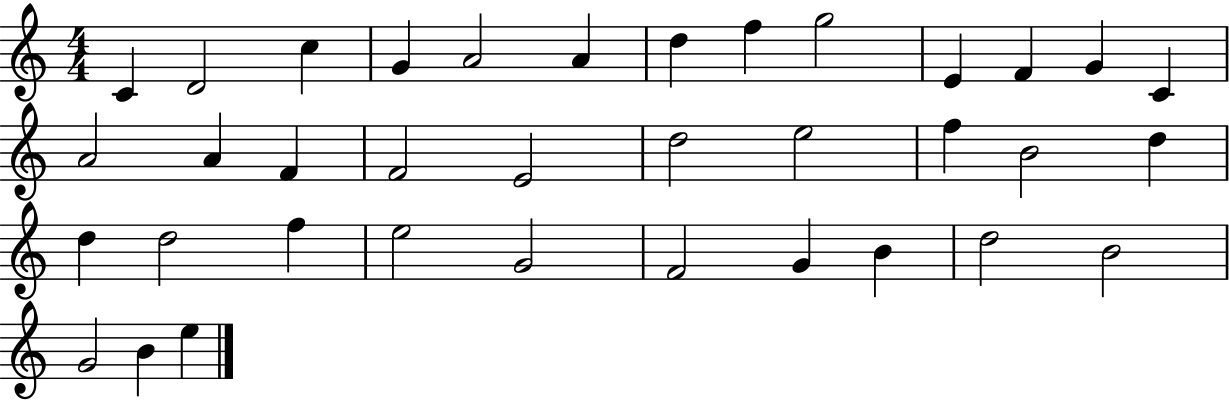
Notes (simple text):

C4/q D4/h C5/q G4/q A4/h A4/q D5/q F5/q G5/h E4/q F4/q G4/q C4/q A4/h A4/q F4/q F4/h E4/h D5/h E5/h F5/q B4/h D5/q D5/q D5/h F5/q E5/h G4/h F4/h G4/q B4/q D5/h B4/h G4/h B4/q E5/q